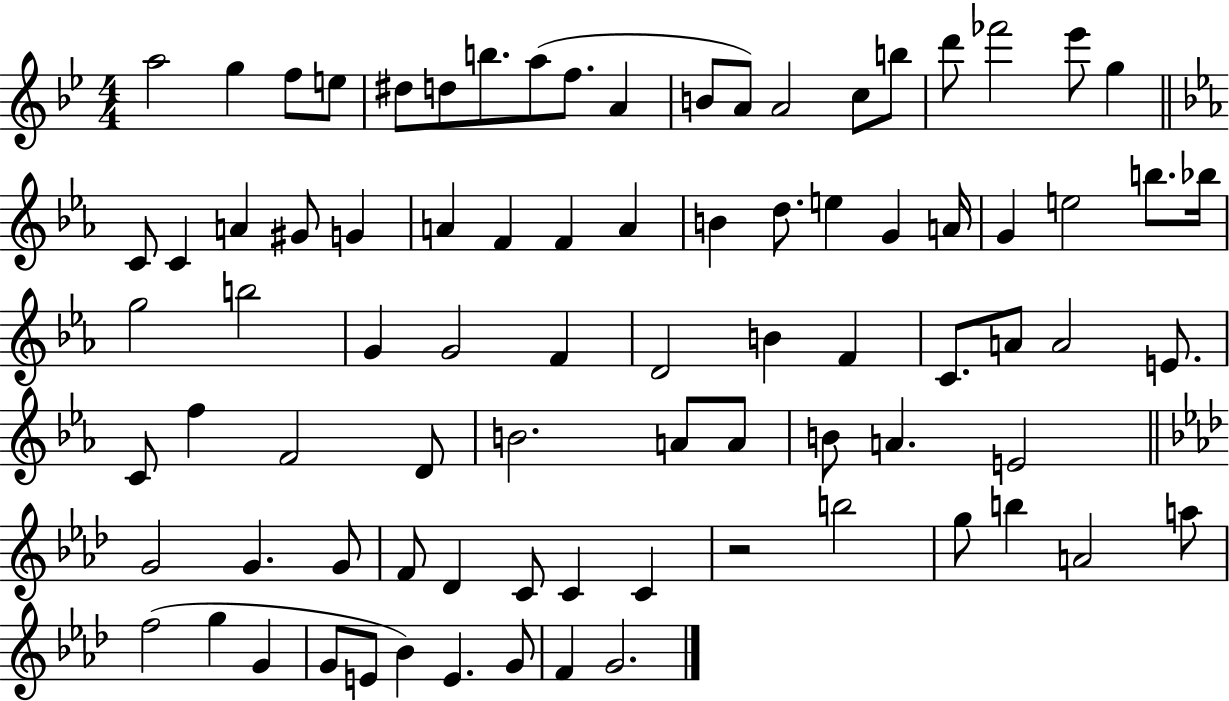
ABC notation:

X:1
T:
M:4/4
L:1/8
K:Bb
a4 g2 f =e | ^d =d =b3/2 (a f3/2 A2 | =B A) A4 c =b | d' _f'4 e' g2 ||
K:Cm
C C2 =A2 ^G =G2 | =A2 F2 F2 =A2 | =B2 d3/2 =e2 G2 =A/2 | G2 =e4 =b3/2 _b/2 |
g4 =b4 | G2 G4 F2 | D4 =B2 F2 | C3/2 =A =A4 =E3/2 |
C f2 F4 D | =B6 =A =A | =B =A3 =E4 ||
K:Ab
G4 G3 G | F D2 C C2 C2 | z4 =b4 | g =b2 =A4 =a |
(f4 g2 G2 | G =E B2) =E3 G | F2 G6 |]